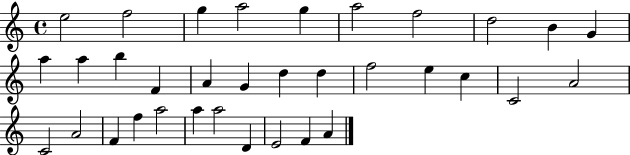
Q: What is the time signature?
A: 4/4